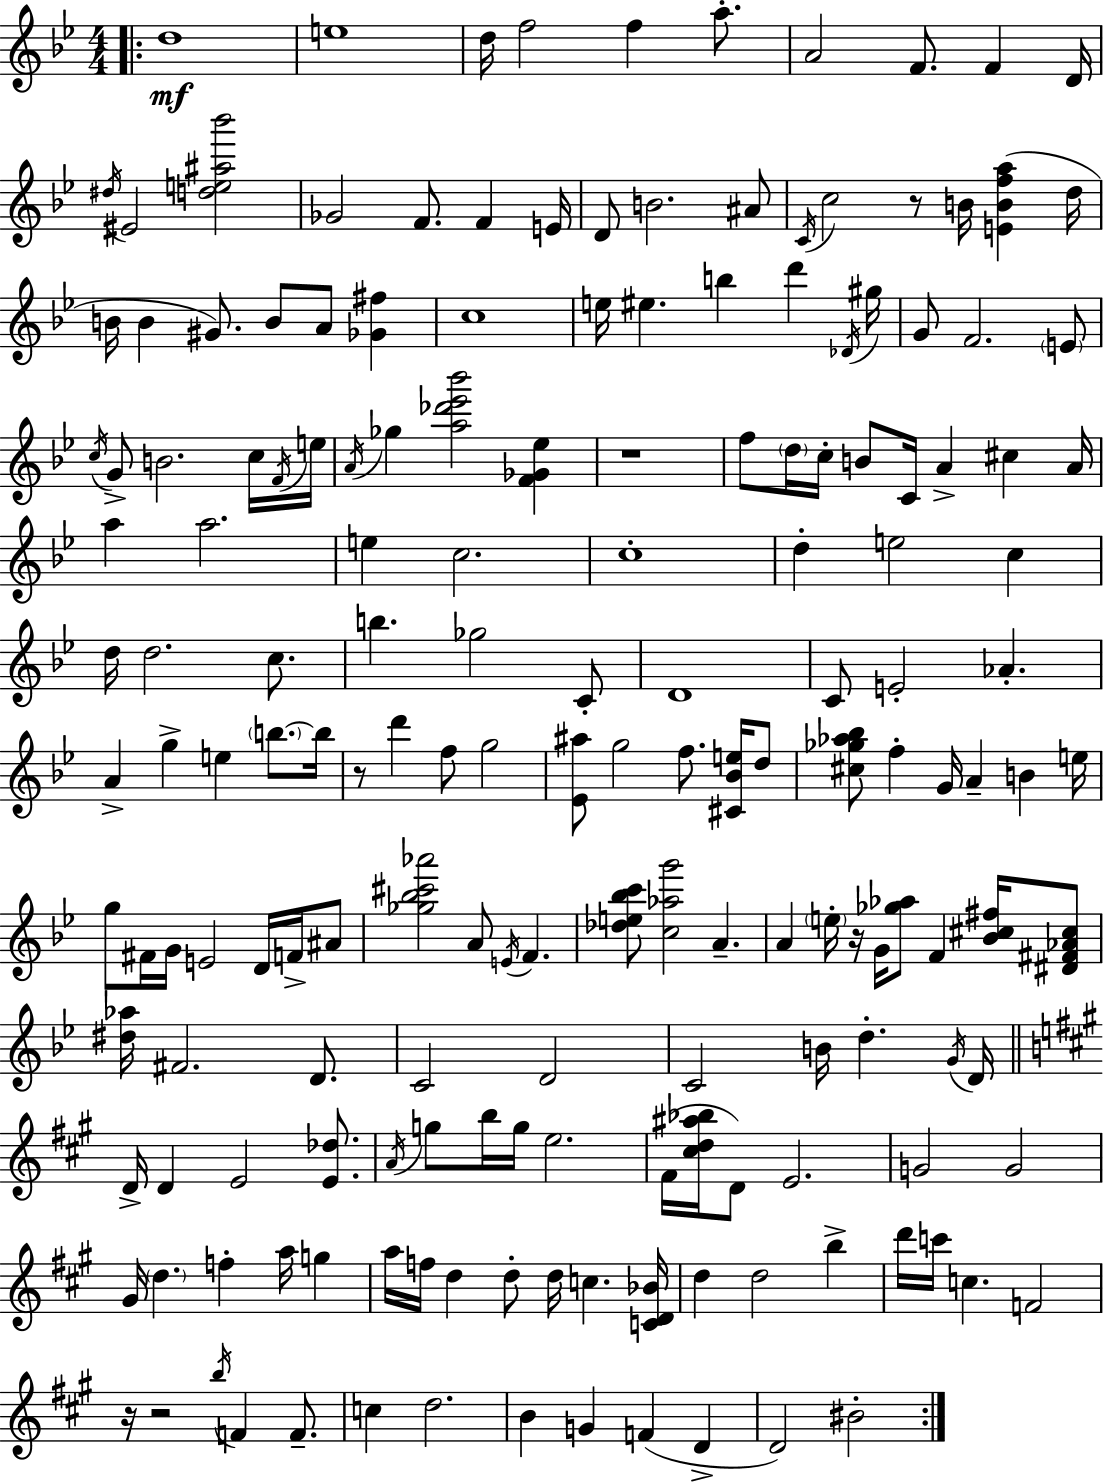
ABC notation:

X:1
T:
M:4/4
L:1/8
K:Bb
|: !mf!d8 | =e8 | d/2 f4 f2 .a3/2 | A4 F3/2 F2 D/2 |
{/^d/2} ^E4 [=d=e^ab']4 | _G4 F3/2 F2 =E/2 | D =B6 ^A | {/C/2} c4 z =B/2 ([=E=Bfa]2 d/2 |
=B/2 =B2 ^G3/2) =B A [_G^f]2 | c8 | =e/2 ^e3 =b2 d'2 {/_D/2} ^g/2 | G F6 =E |
{/c/2} !accent!G =B6 c/2 {/F/2} =e/2 | {/A/2} _g2 [a_d'e'b']4 [F_Ge]2 | z8 | f d/2 .c/2 =B C/2 !accent!A2 ^c2 A/2 |
a2 a6 | =e2 c6 | .c8 | .d2 =e4 c2 |
d/2 d6 c3/2 | =b3 _g4 .C | D8 | C .=E4 ._A3 |
!accent!A2 !accent!g2 =e2 =b3/2- =b/2 | z d'2 f g4 | [E^a] g4 f3/2 [^CB=e]/2 d | [^c_g_ab] .f2 =G/2 !tenuto!=A2 =B2 =e/2 |
g ^F/2 G/2 =E4 D/2 !accent!=F/2 ^A | [_gb^c'_a']4 =A {/=E/2} F3 | [_d=ebc'] [c_ag']4 !tenuto!=A3 | A2 .=e/2 z/2 G/2 [_g_a] F2 [B^c^f]/2 [^D^F_A^c] |
[^d_a]/2 ^F6 =D3/2 | C4 D4 | C4 =B/2 .d3 {/G/2} D/2 ||
K:A
!accent!D/2 D2 E4 [E_d]3/2 | {/A/2} =g b/2 =g/2 e6 | (F/2 [cd^a_b]/2 D) E6 | =G4 =G4 |
G/2 d3 .=f2 a/2 =g2 | a/2 =f/2 d2 .d d/2 =c3 [=CD_B]/2 | d2 d4 !accent!b2 | d'/2 =c'/2 =c3 =F4 |
z/2 z4 {/b/2} =F2 !tenuto!=F3/2 | =c2 d6 | B2 =G2 (=F2 !accent!D2 | D4) .^B4 :|